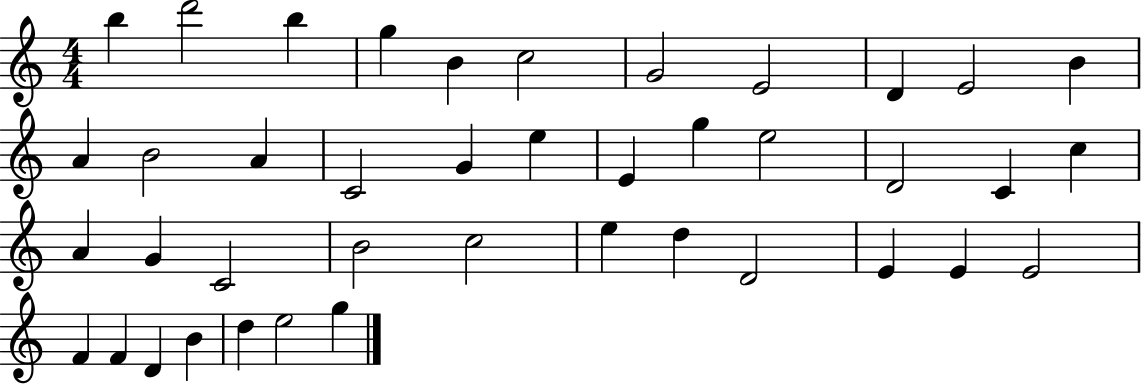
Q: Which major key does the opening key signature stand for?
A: C major